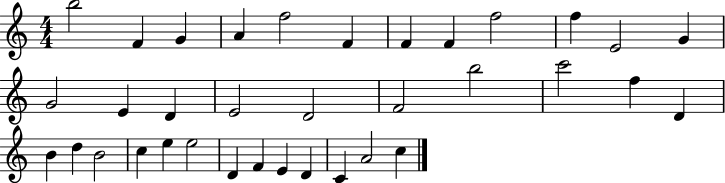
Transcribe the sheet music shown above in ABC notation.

X:1
T:
M:4/4
L:1/8
K:C
b4 F2 G2 | A2 f4 F2 | F2 F2 f4 | f2 E4 G2 |
G4 E2 D2 | E4 D4 | F4 b4 | c'4 f2 D2 |
B2 d2 B4 | c2 e2 e4 | D2 F2 E2 D2 | C2 A4 c2 |]